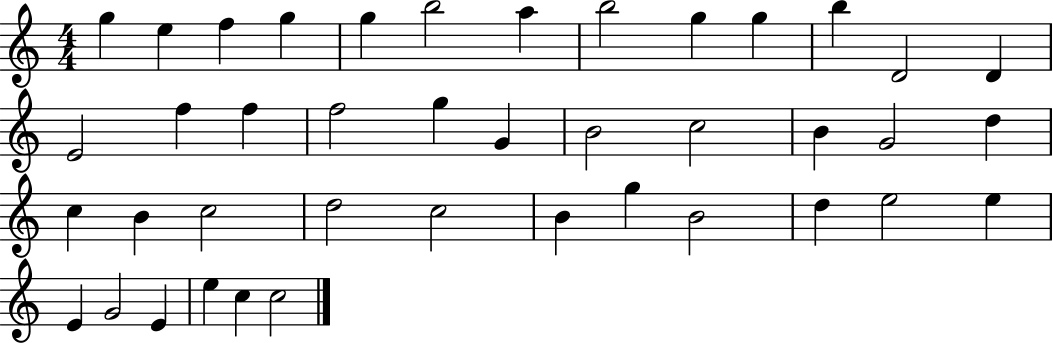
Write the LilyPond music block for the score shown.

{
  \clef treble
  \numericTimeSignature
  \time 4/4
  \key c \major
  g''4 e''4 f''4 g''4 | g''4 b''2 a''4 | b''2 g''4 g''4 | b''4 d'2 d'4 | \break e'2 f''4 f''4 | f''2 g''4 g'4 | b'2 c''2 | b'4 g'2 d''4 | \break c''4 b'4 c''2 | d''2 c''2 | b'4 g''4 b'2 | d''4 e''2 e''4 | \break e'4 g'2 e'4 | e''4 c''4 c''2 | \bar "|."
}